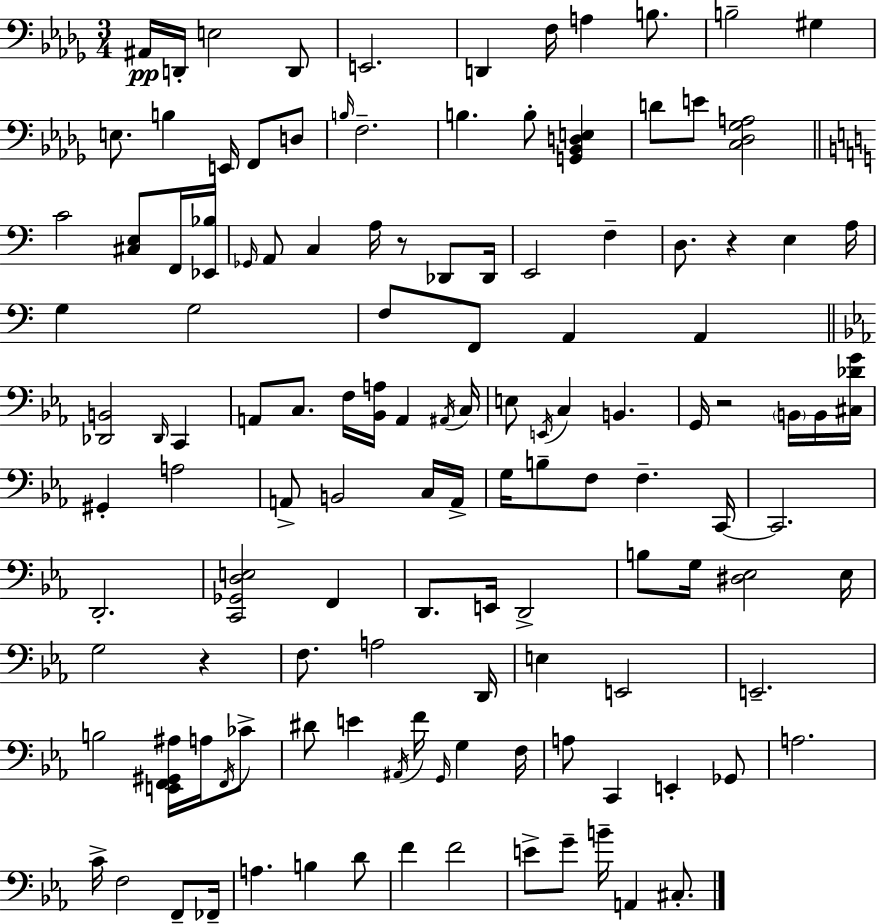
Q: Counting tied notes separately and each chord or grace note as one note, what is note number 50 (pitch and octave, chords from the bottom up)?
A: C3